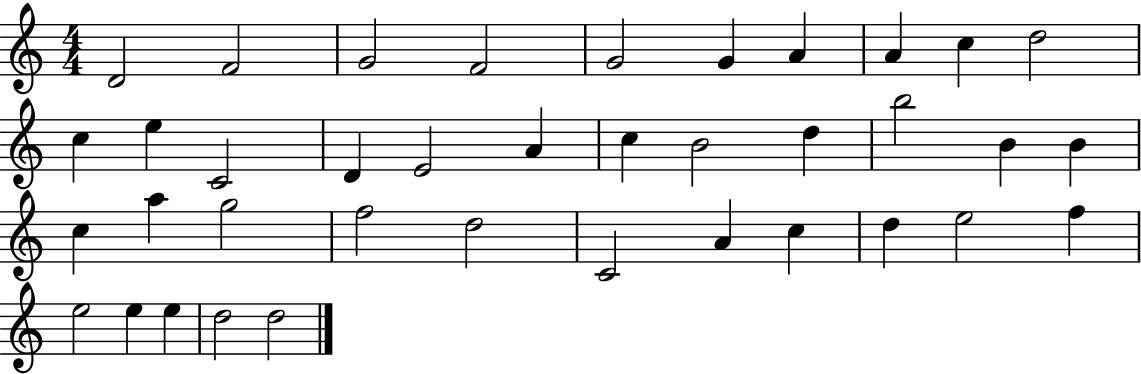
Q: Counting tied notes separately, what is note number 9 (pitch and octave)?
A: C5